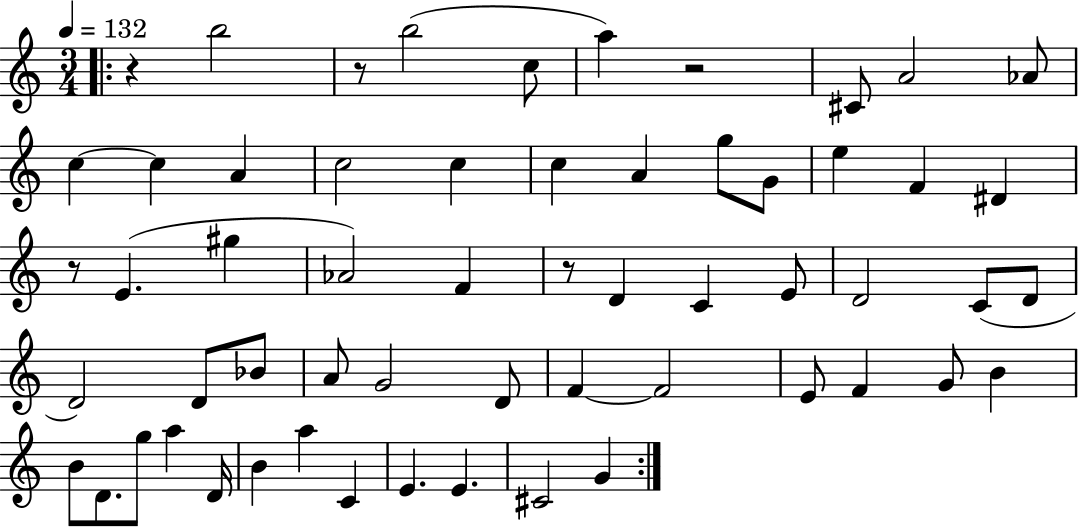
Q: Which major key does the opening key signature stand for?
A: C major